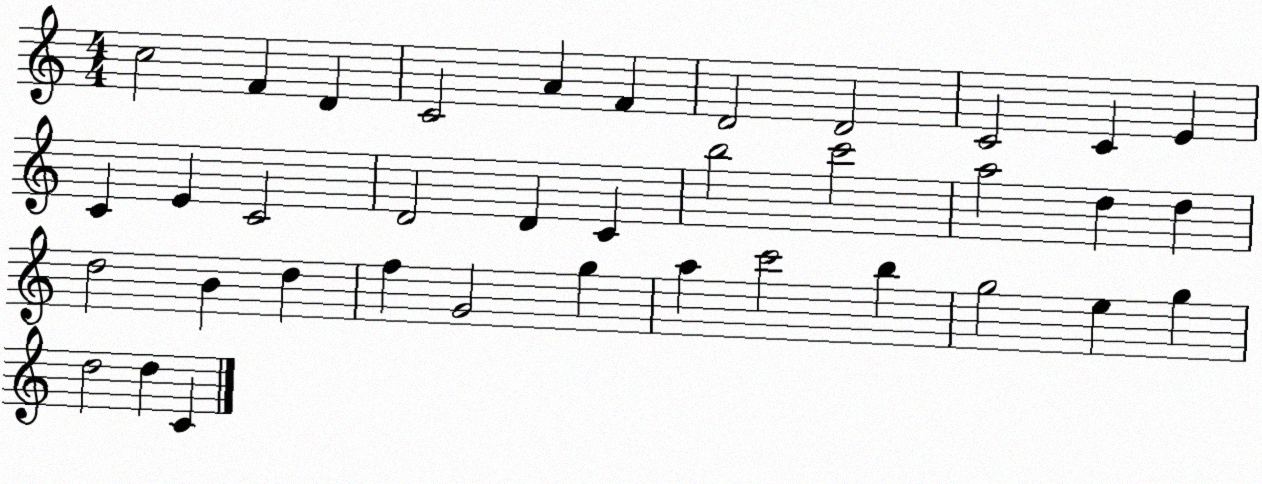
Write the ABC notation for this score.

X:1
T:
M:4/4
L:1/8
K:C
c4 F2 D2 | C4 A2 F2 | D4 D4 | C4 C2 E2 |
C2 E2 C4 | D4 D2 C2 | b4 c'4 | a4 d2 d2 |
d4 B2 d2 | f2 G4 g2 | a2 c'4 b2 | g4 e2 g2 |
d4 d2 C2 |]